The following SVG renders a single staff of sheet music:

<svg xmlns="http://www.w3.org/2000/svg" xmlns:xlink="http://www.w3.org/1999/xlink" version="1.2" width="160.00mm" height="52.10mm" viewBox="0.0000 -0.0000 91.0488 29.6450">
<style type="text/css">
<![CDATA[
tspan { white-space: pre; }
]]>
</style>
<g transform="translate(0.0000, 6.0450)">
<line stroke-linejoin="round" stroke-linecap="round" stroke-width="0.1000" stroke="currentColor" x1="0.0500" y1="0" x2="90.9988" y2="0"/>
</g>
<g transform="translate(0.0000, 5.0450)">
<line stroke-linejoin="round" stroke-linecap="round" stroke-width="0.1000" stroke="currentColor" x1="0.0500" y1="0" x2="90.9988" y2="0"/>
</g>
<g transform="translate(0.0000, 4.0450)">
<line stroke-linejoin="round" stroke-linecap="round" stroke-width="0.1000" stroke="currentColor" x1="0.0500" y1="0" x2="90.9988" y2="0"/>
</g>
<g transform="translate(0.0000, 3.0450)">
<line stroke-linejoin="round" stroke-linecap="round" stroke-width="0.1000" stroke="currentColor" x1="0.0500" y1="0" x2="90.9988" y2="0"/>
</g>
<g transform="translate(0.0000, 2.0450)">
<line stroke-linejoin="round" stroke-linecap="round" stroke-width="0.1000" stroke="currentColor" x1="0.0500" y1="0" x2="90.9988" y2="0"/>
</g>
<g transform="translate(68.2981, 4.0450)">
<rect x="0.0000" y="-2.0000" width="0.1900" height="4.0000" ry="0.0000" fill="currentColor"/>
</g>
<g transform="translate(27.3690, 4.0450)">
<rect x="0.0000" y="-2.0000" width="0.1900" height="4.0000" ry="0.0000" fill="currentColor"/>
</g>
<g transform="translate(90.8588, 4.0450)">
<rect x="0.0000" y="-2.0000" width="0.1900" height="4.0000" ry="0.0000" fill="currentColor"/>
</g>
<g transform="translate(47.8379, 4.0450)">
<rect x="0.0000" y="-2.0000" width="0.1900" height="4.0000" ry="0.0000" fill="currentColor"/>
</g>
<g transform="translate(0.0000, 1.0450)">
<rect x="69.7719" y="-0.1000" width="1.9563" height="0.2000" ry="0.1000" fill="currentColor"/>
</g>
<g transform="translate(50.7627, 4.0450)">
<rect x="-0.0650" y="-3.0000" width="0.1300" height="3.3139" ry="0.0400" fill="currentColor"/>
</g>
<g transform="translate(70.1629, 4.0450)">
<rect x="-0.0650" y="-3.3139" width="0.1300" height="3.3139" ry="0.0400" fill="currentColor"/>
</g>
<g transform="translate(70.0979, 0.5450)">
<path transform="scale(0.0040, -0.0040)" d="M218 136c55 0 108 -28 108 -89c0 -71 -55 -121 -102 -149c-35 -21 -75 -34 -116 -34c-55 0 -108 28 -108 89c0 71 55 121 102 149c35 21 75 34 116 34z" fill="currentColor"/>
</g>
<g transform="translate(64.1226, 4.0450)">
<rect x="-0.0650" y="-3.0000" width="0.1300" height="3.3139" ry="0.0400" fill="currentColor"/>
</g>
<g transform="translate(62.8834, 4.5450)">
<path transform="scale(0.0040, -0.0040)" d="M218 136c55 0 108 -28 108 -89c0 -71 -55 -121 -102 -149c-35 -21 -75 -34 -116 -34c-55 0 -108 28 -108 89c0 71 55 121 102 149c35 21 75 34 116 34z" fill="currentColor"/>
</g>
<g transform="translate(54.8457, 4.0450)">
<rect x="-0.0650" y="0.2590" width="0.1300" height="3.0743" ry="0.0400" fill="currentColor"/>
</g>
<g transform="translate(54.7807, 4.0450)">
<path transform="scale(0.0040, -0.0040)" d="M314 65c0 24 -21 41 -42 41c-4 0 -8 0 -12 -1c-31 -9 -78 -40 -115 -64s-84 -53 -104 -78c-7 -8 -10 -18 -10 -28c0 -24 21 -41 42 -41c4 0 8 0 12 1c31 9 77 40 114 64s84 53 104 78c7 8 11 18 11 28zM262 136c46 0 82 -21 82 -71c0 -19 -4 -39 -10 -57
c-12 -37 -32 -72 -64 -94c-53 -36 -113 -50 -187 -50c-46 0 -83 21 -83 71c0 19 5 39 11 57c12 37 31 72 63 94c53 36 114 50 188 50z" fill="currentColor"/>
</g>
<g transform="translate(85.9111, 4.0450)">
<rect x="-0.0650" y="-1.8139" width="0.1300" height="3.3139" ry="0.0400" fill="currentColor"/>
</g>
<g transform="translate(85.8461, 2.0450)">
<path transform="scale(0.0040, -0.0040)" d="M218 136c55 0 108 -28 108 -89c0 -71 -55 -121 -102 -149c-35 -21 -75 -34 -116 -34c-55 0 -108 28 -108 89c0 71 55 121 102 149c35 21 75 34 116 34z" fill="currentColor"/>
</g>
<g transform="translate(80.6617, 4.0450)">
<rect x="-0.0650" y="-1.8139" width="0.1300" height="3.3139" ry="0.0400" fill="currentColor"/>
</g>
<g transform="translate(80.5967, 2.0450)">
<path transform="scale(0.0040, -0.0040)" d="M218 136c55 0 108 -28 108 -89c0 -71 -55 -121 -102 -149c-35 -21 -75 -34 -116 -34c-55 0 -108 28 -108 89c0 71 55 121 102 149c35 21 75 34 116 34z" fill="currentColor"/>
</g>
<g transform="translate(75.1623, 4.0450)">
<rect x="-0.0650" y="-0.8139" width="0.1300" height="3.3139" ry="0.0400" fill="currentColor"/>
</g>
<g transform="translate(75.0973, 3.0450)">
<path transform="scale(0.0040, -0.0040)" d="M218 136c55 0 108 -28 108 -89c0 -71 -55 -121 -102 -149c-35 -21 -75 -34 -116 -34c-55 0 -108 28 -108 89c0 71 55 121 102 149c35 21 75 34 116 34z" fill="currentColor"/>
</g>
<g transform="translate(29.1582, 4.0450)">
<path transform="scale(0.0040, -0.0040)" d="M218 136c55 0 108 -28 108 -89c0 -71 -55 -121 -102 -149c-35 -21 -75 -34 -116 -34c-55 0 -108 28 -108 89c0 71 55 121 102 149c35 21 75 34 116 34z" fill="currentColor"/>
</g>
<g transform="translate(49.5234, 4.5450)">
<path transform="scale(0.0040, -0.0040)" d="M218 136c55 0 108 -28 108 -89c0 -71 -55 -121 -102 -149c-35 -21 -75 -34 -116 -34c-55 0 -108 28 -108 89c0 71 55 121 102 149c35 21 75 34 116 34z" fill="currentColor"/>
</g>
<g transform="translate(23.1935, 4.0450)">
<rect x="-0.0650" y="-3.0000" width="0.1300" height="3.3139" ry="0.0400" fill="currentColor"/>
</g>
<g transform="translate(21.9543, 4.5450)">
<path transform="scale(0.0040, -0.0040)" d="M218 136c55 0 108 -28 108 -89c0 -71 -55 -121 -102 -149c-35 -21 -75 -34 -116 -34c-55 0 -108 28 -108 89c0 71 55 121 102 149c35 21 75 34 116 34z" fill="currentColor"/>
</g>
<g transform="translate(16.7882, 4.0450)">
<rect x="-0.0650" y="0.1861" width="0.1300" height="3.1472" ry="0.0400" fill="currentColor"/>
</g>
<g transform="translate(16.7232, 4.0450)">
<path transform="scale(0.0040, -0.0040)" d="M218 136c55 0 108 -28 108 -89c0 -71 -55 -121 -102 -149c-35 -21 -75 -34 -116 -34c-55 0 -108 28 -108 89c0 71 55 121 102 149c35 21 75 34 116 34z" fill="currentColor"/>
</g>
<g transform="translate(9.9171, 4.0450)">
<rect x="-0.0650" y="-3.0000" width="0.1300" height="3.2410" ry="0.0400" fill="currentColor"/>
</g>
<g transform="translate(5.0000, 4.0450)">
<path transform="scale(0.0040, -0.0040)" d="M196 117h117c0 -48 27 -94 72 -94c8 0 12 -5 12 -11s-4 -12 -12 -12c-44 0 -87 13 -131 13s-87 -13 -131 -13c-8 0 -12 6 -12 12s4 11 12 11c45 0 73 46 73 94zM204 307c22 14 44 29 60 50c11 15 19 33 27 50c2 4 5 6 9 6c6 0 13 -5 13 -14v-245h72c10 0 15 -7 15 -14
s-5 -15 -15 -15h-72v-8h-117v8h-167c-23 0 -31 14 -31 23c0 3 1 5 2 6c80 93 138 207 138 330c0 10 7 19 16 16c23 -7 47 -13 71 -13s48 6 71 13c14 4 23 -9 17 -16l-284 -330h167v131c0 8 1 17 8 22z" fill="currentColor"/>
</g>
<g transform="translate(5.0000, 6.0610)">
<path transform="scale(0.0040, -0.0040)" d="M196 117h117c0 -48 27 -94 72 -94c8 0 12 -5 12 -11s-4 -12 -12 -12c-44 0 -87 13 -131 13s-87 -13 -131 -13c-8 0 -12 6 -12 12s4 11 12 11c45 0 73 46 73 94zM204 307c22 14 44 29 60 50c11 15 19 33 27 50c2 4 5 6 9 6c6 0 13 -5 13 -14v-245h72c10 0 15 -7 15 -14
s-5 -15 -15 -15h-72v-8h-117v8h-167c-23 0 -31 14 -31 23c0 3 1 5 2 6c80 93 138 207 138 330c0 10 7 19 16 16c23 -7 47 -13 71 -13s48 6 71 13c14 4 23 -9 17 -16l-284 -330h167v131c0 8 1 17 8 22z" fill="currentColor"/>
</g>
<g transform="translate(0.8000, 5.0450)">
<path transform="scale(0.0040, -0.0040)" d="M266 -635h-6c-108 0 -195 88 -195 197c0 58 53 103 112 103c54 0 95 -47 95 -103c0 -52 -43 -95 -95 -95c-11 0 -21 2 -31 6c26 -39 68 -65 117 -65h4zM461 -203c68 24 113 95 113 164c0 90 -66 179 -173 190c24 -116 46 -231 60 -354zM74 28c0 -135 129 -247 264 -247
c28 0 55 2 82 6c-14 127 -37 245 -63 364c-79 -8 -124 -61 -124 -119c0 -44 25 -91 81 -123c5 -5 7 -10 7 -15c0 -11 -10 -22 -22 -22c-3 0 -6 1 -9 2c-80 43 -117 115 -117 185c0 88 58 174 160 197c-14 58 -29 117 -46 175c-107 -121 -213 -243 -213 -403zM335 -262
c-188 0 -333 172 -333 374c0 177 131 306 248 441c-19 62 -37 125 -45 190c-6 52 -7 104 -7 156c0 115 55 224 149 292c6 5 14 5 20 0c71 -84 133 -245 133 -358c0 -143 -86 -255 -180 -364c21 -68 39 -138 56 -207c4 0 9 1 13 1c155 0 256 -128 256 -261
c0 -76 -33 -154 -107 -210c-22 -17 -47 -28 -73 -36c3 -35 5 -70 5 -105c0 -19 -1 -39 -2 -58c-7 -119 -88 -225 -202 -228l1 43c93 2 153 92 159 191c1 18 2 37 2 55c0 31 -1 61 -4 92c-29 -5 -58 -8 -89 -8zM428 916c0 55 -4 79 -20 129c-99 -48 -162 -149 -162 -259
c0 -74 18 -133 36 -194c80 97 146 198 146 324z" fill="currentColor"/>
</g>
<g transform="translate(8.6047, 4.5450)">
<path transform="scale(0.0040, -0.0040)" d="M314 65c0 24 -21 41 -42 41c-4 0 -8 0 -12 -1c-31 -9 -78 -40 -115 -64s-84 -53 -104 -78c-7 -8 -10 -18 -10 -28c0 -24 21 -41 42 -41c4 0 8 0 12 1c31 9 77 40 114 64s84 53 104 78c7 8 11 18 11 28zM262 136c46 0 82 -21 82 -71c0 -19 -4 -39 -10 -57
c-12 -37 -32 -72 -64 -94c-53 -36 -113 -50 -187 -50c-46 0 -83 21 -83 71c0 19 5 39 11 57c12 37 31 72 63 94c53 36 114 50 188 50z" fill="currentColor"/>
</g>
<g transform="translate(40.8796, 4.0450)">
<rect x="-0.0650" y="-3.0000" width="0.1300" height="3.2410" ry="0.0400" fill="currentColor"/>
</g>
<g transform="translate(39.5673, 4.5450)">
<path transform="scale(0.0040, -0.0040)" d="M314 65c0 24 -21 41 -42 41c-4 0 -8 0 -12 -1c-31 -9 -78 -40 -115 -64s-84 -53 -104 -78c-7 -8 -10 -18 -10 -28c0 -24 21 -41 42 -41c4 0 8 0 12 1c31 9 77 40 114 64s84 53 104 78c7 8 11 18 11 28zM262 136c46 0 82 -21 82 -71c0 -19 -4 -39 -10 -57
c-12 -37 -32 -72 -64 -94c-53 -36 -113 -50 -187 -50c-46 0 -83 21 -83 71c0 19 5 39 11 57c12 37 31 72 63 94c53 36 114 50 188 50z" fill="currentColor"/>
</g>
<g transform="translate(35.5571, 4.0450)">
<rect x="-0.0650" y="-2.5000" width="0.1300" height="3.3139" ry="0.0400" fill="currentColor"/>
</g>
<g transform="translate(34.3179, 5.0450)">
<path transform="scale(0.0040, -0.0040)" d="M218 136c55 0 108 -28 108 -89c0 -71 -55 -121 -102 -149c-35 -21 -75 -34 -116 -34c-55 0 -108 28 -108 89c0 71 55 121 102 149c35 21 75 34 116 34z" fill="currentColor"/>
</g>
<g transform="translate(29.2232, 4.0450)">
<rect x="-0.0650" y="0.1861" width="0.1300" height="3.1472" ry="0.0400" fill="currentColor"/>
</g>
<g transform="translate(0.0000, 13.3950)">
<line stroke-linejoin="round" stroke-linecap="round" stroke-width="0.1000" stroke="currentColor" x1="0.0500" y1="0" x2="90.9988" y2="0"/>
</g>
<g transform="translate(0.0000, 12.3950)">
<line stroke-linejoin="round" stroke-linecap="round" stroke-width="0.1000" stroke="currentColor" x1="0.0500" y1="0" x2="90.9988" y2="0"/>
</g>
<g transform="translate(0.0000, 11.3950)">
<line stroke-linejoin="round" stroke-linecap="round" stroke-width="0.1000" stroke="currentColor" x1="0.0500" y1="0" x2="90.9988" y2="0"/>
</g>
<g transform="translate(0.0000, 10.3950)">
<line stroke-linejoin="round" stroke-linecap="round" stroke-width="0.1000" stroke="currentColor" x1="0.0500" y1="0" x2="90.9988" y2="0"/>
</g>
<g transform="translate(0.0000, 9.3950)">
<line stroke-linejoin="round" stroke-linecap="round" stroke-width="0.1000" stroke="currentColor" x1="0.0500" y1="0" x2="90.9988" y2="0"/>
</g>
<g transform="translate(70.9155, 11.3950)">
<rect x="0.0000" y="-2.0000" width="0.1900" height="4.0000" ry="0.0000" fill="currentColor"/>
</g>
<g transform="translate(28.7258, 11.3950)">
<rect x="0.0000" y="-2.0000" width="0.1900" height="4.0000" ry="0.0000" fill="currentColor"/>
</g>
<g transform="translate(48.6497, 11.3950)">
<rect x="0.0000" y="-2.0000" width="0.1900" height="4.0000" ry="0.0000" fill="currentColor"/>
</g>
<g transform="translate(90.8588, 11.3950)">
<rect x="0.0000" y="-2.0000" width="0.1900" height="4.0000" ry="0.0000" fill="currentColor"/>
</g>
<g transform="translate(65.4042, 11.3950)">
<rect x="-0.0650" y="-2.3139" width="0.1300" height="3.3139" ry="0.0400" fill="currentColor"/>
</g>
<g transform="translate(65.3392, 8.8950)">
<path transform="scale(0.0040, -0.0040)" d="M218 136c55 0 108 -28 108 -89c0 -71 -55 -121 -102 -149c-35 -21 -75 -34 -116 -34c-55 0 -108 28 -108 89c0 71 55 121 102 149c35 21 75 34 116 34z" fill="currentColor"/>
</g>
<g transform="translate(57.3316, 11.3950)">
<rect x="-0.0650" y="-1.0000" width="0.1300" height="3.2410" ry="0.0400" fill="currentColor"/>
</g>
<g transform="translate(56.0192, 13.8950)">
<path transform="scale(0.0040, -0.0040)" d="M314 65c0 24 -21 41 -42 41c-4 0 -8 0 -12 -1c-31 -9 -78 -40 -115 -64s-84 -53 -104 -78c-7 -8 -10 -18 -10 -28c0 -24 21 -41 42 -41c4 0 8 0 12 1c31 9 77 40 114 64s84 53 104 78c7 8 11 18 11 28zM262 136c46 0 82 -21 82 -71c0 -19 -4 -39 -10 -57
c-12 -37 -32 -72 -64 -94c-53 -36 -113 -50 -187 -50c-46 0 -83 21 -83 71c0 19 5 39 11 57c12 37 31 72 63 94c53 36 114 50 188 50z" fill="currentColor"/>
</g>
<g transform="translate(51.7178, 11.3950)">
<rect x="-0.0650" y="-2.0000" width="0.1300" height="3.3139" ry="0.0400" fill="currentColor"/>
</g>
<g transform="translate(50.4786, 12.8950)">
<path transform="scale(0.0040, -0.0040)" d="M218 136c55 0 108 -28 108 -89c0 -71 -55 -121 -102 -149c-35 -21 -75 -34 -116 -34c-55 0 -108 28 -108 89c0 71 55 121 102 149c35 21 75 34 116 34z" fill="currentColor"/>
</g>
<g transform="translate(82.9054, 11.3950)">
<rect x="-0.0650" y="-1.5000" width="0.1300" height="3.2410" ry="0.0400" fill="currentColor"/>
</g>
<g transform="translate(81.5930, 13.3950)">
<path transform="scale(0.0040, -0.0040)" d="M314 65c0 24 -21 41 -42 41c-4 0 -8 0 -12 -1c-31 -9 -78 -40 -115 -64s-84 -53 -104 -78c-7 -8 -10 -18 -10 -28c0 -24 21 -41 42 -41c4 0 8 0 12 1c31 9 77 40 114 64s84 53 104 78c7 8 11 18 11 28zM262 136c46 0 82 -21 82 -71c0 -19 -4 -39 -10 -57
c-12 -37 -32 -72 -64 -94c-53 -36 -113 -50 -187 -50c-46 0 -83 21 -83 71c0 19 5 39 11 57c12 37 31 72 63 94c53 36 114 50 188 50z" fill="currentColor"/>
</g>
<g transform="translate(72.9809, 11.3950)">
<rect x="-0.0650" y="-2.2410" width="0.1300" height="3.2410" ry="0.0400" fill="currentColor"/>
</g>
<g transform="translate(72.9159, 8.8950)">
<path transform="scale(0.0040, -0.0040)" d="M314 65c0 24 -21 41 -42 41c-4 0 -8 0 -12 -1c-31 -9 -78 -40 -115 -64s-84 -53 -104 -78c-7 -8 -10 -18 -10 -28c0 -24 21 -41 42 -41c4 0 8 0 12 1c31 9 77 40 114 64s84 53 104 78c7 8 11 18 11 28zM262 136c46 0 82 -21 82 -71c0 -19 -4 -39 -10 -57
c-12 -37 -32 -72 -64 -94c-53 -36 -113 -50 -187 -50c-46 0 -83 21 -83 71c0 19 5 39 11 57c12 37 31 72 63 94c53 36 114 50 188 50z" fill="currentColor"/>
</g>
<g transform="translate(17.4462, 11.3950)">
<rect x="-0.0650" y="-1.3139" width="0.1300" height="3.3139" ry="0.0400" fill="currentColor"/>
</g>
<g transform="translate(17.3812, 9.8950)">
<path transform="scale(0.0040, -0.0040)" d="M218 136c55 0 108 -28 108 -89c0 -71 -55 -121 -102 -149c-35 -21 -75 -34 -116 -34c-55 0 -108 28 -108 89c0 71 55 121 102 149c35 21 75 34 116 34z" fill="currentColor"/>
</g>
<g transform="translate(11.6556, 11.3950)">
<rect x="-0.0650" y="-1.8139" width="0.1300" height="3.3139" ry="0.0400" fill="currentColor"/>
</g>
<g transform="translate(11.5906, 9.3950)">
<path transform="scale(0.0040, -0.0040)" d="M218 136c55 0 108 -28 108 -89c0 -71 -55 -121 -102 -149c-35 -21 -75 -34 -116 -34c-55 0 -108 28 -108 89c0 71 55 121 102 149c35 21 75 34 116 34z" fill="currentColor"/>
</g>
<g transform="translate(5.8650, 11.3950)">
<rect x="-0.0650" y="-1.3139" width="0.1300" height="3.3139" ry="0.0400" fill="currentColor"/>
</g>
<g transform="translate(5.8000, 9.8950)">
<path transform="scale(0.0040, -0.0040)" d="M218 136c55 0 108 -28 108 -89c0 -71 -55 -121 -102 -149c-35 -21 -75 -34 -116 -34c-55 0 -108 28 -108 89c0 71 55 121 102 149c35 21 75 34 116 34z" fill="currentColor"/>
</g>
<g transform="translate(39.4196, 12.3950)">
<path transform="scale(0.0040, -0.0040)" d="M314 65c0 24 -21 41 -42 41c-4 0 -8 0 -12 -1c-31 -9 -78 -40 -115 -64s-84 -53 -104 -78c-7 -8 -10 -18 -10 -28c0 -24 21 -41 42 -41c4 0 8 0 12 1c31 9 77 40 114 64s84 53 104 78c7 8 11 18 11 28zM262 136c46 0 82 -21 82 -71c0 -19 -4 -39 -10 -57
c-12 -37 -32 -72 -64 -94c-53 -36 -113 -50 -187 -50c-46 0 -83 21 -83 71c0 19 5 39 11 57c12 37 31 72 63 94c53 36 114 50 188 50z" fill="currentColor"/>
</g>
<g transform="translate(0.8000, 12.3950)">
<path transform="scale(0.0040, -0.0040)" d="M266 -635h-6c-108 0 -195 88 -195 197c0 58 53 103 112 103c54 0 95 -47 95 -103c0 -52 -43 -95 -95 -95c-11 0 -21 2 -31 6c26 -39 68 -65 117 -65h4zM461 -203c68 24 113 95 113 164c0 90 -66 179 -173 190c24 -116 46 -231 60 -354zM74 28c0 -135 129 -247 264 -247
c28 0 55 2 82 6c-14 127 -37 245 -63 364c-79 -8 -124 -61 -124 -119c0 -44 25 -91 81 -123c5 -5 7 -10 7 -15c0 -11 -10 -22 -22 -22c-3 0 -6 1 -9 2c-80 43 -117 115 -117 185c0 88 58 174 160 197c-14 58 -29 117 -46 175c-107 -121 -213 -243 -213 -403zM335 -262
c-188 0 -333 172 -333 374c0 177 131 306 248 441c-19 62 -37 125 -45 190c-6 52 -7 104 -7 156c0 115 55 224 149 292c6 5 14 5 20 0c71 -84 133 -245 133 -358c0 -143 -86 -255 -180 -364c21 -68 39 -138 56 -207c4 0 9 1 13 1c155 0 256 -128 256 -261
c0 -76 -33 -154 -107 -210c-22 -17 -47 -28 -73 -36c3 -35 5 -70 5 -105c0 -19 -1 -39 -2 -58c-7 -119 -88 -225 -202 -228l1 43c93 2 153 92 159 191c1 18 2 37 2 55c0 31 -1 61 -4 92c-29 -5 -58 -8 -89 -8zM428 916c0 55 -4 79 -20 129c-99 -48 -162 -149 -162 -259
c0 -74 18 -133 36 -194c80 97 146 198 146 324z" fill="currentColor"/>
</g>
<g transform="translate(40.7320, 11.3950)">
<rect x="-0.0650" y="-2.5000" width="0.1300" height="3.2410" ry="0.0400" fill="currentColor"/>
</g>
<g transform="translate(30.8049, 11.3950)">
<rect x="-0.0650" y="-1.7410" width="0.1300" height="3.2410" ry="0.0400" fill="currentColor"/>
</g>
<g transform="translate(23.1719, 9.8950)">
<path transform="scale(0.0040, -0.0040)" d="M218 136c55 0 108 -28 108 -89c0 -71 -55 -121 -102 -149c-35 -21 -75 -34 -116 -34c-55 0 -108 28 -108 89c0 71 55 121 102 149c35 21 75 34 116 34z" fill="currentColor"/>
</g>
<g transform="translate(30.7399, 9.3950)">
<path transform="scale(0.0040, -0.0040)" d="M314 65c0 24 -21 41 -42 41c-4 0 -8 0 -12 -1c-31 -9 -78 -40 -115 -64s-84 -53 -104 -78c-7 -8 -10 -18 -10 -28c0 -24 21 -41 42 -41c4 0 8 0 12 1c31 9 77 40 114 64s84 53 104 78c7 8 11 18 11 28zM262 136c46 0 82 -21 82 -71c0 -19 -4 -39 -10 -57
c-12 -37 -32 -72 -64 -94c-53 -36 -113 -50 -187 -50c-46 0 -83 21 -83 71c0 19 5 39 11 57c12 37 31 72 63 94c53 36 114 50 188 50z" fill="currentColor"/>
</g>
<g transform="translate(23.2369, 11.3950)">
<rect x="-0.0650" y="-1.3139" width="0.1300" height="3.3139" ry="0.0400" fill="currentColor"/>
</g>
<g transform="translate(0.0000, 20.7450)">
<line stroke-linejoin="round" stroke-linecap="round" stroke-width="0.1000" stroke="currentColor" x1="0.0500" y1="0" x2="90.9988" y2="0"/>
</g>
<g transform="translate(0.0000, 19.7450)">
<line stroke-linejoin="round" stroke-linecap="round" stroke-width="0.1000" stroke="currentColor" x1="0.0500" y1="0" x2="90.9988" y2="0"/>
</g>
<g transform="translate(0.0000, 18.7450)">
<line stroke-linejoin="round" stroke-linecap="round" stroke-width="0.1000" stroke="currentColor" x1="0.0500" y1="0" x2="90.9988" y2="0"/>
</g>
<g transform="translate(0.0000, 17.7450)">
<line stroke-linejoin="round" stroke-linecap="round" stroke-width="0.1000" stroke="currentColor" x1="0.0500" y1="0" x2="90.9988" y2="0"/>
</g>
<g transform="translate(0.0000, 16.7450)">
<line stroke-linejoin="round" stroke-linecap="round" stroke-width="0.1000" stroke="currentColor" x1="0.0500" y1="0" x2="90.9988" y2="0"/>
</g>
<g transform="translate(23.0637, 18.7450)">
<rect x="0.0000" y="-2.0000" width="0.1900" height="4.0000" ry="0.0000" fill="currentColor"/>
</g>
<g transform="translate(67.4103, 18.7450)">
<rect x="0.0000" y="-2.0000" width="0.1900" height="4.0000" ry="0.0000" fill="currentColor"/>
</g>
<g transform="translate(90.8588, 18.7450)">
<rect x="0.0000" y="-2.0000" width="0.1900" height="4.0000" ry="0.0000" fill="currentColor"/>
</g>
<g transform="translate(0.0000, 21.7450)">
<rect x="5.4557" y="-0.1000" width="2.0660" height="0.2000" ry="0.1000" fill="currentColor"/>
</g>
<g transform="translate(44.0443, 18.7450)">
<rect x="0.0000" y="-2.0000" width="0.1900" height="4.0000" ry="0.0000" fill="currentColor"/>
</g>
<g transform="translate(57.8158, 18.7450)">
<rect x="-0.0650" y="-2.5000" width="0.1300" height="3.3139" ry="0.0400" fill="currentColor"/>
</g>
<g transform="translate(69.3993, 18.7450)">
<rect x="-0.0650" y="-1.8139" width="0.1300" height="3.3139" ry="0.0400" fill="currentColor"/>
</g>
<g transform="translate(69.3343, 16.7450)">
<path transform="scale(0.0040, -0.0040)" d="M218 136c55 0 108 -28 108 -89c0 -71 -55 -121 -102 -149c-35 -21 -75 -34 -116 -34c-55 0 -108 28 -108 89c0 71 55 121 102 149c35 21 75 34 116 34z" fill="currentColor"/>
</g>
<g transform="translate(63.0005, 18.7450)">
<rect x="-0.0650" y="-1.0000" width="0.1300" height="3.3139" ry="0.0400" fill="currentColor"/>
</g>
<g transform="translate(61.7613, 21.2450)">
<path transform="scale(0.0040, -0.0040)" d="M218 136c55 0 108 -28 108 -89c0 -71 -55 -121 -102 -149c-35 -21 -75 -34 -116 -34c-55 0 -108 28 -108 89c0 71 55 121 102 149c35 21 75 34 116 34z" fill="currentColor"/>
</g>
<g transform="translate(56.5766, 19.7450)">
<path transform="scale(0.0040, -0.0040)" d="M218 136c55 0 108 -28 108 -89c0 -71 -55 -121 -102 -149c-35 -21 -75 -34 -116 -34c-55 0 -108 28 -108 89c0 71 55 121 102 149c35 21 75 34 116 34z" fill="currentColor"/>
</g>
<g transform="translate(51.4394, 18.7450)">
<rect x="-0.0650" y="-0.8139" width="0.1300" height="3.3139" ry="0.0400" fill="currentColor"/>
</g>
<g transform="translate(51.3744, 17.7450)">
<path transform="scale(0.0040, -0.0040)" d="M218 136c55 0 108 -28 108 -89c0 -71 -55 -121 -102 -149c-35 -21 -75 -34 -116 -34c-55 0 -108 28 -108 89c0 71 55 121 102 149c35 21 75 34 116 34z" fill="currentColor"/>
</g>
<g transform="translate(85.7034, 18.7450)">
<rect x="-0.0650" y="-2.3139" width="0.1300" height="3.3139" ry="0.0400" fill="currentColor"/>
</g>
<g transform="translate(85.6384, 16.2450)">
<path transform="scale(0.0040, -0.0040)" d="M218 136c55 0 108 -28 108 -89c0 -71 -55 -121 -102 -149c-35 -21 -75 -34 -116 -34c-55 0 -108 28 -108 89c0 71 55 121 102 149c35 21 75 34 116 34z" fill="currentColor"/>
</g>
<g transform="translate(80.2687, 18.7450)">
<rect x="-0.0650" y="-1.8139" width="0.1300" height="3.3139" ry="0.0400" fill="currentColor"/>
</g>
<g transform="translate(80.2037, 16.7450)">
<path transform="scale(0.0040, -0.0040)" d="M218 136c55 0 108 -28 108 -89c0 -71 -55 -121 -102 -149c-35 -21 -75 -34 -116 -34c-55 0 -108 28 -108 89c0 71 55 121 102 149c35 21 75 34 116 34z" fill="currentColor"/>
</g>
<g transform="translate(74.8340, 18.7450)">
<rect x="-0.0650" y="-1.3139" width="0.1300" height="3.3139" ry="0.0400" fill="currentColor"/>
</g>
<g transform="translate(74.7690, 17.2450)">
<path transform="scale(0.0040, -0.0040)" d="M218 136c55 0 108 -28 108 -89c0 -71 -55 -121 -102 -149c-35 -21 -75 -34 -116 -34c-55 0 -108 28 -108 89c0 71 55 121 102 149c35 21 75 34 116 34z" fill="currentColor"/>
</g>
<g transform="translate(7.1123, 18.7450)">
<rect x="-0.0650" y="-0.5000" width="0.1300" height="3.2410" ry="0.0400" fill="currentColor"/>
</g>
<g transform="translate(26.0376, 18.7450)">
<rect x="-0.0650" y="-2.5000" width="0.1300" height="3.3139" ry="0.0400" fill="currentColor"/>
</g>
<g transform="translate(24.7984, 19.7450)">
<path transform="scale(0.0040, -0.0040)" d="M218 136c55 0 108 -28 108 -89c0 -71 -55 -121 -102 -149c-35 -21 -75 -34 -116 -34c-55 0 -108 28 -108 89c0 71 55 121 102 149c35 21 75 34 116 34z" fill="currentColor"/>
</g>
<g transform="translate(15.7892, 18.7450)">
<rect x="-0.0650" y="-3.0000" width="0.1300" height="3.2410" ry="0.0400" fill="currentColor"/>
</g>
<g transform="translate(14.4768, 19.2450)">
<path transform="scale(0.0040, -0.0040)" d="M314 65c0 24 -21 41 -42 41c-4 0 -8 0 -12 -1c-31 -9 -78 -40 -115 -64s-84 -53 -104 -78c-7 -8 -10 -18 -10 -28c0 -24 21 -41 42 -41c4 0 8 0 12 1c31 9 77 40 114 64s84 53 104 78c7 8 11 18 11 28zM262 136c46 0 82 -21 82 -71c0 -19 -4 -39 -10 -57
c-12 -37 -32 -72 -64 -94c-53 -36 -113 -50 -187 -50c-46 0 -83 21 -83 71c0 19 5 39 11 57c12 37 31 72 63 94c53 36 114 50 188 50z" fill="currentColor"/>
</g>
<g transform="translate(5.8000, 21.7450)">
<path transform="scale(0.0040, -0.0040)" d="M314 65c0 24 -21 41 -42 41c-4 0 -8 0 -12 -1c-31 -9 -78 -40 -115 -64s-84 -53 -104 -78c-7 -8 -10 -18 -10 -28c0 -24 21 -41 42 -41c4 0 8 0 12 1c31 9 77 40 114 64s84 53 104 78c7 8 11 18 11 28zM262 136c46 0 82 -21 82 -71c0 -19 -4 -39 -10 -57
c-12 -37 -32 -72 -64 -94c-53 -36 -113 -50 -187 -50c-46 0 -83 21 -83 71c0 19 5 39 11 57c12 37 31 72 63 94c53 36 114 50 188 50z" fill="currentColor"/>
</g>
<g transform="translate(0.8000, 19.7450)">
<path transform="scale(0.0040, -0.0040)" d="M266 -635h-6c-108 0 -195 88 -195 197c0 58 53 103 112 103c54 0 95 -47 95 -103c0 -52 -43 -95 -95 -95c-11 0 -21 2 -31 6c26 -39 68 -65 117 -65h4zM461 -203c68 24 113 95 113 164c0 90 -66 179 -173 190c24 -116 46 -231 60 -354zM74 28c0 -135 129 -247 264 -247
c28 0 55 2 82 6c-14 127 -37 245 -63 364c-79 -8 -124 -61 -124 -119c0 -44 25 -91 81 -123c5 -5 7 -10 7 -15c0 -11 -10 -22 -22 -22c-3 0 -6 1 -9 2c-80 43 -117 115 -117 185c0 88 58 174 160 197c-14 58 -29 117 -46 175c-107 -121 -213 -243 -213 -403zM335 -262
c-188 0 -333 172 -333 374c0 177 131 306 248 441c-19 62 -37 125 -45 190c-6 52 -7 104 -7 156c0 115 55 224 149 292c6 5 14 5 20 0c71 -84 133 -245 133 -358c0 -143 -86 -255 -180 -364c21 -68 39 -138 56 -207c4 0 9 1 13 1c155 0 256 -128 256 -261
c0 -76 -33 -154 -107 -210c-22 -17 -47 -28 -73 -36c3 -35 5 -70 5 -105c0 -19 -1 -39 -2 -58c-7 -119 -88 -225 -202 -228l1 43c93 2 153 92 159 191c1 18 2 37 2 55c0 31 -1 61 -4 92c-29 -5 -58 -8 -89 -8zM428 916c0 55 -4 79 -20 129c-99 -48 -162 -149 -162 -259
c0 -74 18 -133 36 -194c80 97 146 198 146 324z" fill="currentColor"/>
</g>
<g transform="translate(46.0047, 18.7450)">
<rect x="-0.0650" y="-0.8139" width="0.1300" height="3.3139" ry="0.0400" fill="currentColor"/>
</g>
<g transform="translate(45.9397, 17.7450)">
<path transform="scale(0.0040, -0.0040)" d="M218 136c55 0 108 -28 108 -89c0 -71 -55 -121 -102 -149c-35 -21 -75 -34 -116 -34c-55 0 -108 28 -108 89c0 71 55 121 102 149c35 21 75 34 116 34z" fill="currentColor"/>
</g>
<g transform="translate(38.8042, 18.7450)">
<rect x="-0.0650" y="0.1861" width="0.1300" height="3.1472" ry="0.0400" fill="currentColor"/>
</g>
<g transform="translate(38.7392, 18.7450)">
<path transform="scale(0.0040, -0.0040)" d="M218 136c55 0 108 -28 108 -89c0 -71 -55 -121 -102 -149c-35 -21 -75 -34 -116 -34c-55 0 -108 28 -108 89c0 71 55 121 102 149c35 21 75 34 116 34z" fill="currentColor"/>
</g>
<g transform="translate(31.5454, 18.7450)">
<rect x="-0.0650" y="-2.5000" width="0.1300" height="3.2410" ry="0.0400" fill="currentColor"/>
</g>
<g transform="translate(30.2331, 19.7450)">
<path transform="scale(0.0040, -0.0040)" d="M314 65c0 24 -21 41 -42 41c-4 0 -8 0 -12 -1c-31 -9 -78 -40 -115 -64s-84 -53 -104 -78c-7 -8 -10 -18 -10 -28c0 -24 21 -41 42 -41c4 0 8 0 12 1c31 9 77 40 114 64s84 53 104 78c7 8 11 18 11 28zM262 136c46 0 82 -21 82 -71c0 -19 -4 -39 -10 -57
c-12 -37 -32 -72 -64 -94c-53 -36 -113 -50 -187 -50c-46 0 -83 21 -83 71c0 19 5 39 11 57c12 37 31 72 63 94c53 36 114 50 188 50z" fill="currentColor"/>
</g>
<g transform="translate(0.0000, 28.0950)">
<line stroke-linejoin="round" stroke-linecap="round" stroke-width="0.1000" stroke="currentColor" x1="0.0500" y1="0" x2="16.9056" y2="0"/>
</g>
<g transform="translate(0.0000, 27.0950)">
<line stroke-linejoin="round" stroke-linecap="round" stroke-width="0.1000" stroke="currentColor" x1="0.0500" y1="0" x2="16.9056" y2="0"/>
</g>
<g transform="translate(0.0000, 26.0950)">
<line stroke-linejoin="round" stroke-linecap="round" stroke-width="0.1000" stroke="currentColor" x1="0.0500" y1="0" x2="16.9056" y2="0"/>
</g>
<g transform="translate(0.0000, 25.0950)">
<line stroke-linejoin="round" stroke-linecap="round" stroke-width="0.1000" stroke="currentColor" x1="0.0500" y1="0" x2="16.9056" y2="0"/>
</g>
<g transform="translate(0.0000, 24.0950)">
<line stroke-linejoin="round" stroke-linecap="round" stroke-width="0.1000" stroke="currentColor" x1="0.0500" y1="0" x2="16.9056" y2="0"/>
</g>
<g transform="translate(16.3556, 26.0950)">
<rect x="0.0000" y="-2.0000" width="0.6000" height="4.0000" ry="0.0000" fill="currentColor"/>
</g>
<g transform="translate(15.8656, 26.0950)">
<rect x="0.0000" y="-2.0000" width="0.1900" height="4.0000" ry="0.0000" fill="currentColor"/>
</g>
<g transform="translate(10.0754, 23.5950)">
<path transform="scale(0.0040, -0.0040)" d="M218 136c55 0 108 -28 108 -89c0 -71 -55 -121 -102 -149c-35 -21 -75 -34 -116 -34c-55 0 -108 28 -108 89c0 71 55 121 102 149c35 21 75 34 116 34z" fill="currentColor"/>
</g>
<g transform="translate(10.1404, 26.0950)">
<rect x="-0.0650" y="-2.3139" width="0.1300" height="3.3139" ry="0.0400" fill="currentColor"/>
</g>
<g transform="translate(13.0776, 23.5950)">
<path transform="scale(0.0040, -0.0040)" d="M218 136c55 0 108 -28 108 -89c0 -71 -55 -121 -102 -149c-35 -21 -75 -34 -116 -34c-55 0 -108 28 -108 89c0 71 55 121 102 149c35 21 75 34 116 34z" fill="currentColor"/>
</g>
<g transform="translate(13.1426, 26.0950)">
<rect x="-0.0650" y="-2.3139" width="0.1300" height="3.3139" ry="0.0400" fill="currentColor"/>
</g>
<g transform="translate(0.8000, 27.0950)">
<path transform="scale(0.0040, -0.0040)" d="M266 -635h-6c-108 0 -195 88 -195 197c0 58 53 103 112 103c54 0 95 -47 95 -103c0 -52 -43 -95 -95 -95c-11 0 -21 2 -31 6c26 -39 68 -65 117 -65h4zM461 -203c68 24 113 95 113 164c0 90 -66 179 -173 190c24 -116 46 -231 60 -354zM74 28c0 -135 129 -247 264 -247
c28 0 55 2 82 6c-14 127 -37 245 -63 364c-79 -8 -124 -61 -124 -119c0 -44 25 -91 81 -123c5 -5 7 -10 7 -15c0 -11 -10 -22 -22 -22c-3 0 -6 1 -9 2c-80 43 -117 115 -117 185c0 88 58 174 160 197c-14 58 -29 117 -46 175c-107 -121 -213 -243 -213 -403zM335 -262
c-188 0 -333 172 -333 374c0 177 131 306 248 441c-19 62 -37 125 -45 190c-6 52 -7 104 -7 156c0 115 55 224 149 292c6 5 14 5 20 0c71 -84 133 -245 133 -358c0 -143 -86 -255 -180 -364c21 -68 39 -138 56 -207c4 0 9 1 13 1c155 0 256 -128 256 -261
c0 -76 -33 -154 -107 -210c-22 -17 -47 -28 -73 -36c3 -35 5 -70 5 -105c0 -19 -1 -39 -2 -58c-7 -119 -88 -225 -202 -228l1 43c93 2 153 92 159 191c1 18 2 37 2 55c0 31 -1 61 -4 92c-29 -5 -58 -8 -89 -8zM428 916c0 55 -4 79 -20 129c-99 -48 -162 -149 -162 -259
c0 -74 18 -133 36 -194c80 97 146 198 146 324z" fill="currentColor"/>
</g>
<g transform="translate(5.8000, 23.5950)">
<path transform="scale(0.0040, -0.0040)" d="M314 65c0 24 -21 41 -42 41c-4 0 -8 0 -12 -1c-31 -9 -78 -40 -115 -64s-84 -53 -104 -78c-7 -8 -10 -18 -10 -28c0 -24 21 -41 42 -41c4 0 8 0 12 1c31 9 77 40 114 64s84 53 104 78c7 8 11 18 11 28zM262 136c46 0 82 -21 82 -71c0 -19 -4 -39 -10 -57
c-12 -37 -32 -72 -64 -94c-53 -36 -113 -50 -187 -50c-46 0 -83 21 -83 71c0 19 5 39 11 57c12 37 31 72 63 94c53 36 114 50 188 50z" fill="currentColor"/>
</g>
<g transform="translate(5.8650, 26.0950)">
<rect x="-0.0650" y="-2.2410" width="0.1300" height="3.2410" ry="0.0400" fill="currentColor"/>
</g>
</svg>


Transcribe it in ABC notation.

X:1
T:
M:4/4
L:1/8
K:C
A4 B2 A2 | B2 G2 A4 | A2 B4 A2 | b2 d2 f2 f2 |
e2 f2 e2 e2 | f4 G4 | F2 D4 g2 | g4 E4 |
C4 A4 | G2 G4 B2 | d2 d2 G2 D2 | f2 e2 f2 g2 |
g4 g2 g2 |]